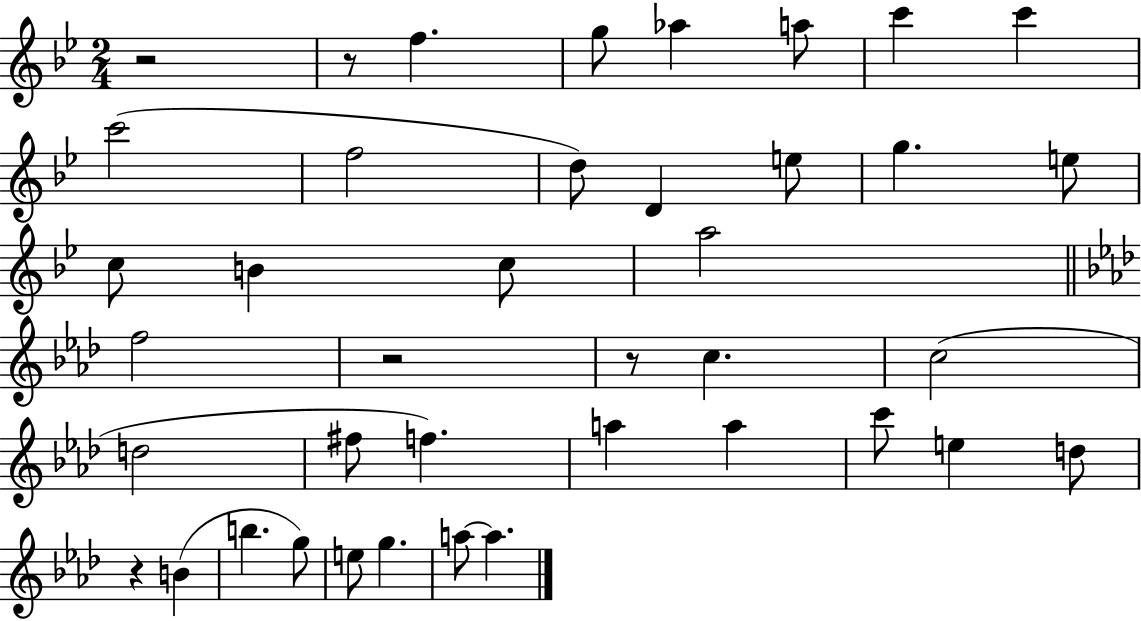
{
  \clef treble
  \numericTimeSignature
  \time 2/4
  \key bes \major
  r2 | r8 f''4. | g''8 aes''4 a''8 | c'''4 c'''4 | \break c'''2( | f''2 | d''8) d'4 e''8 | g''4. e''8 | \break c''8 b'4 c''8 | a''2 | \bar "||" \break \key aes \major f''2 | r2 | r8 c''4. | c''2( | \break d''2 | fis''8 f''4.) | a''4 a''4 | c'''8 e''4 d''8 | \break r4 b'4( | b''4. g''8) | e''8 g''4. | a''8~ a''4. | \break \bar "|."
}